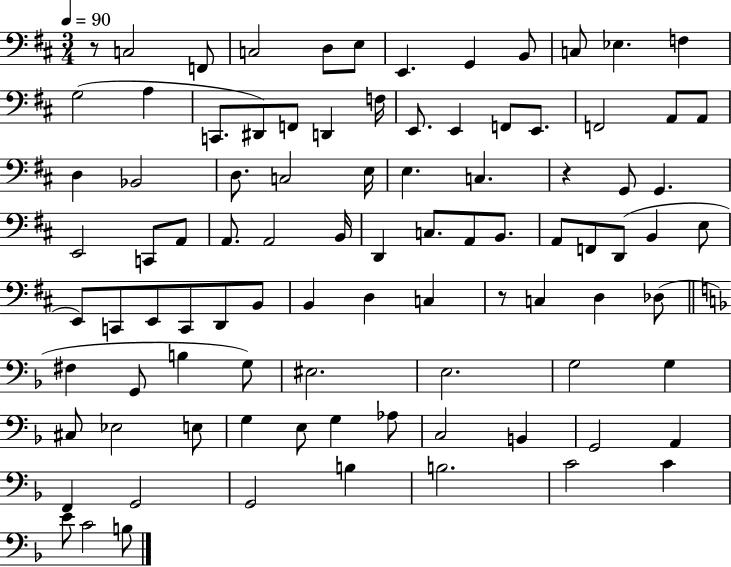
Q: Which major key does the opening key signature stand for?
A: D major